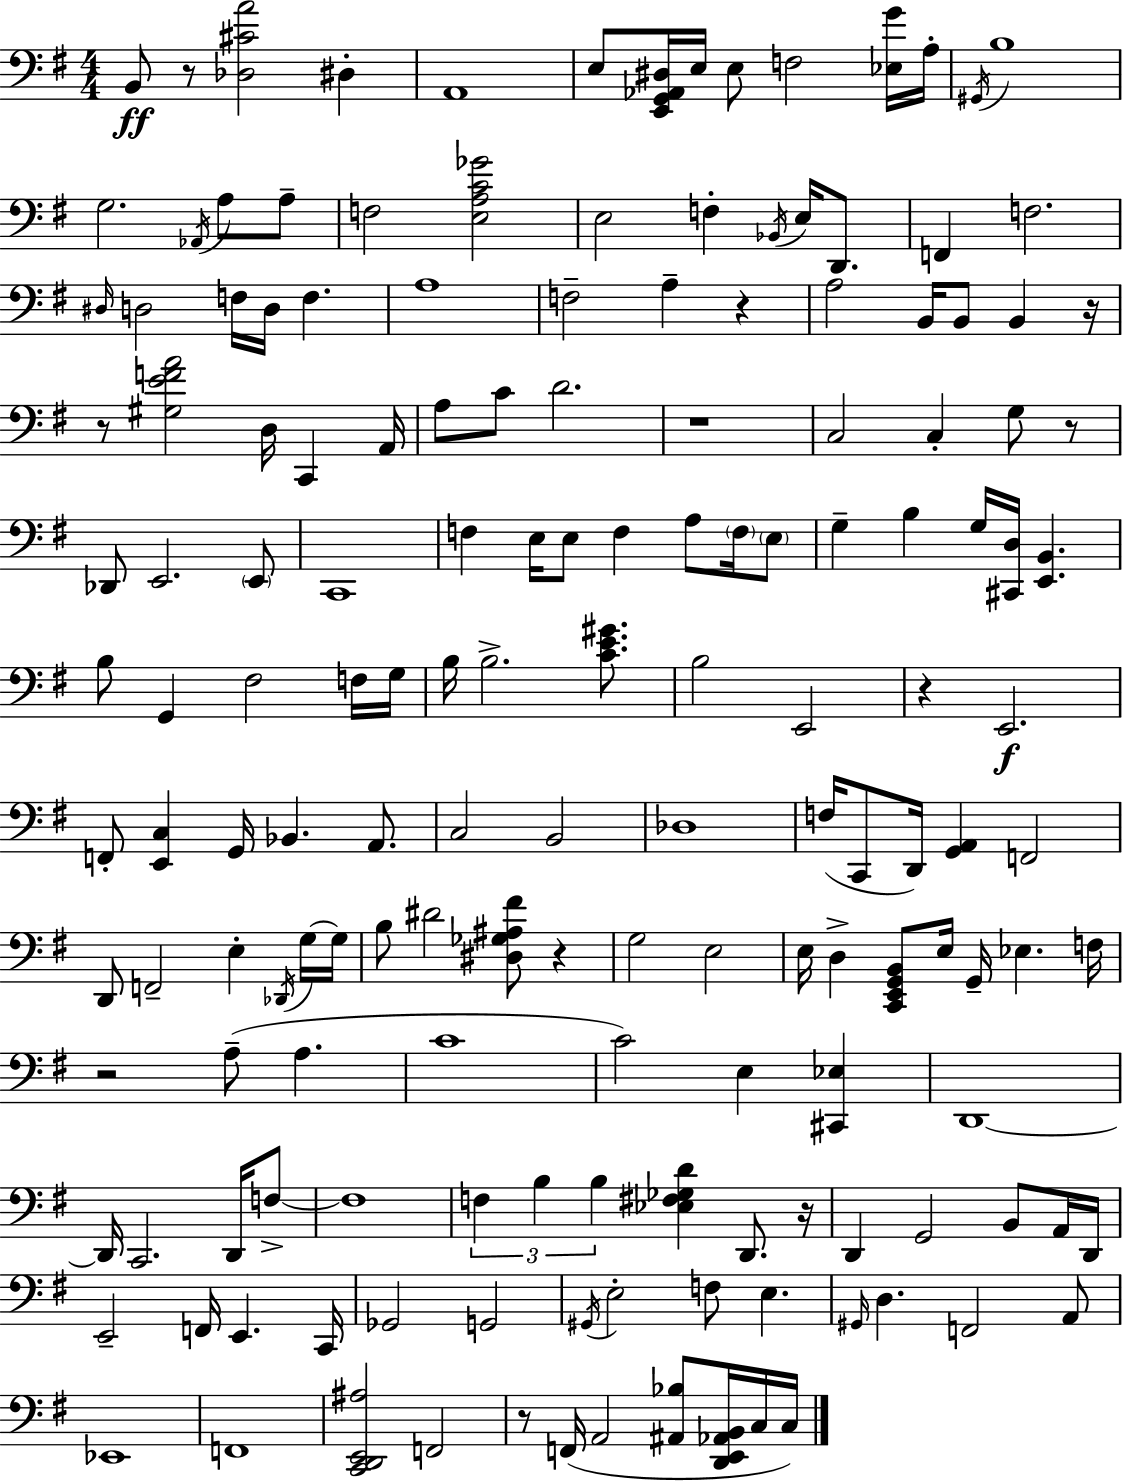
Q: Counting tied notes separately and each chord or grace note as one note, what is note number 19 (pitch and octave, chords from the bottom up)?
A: [E3,A3,C4,Gb4]